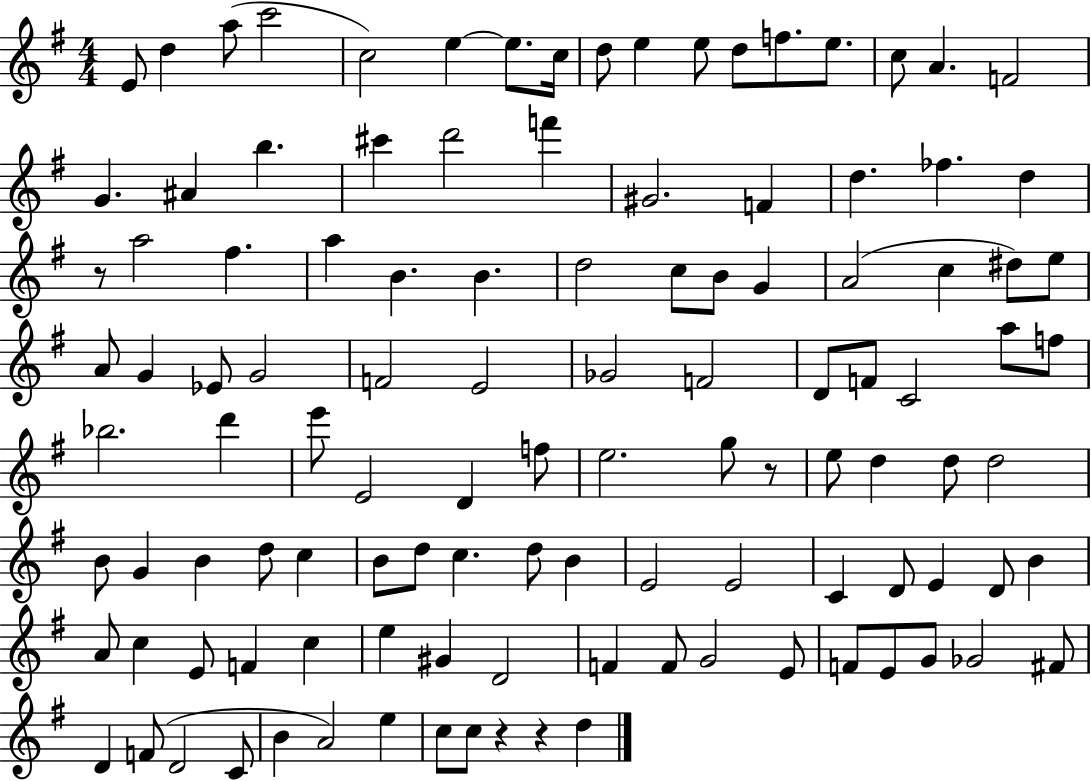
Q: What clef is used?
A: treble